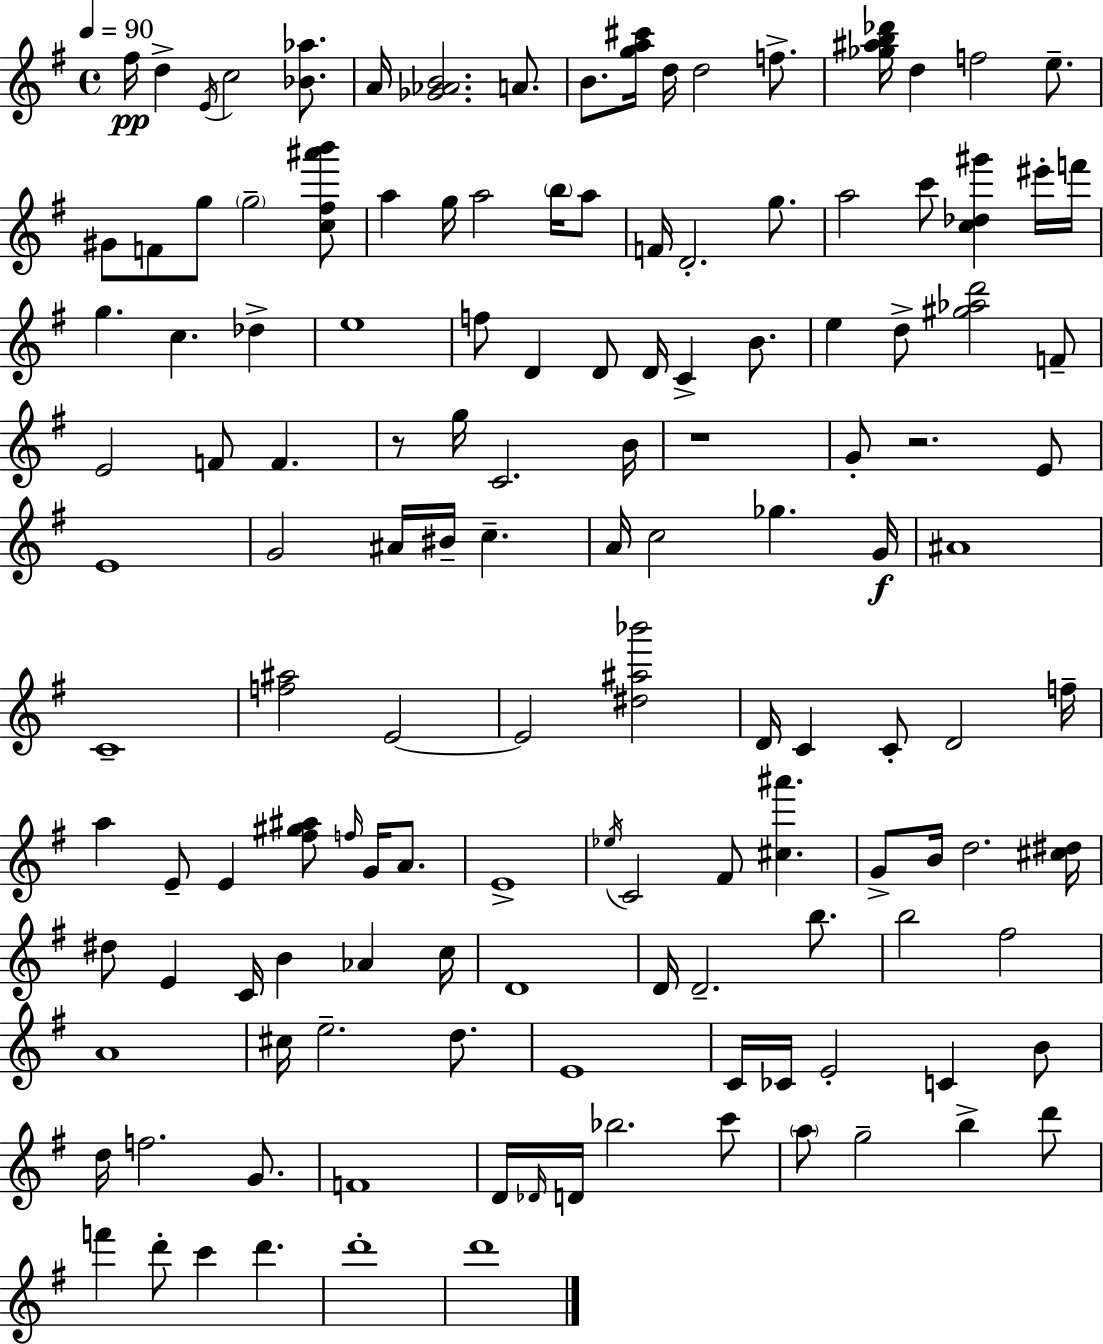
{
  \clef treble
  \time 4/4
  \defaultTimeSignature
  \key g \major
  \tempo 4 = 90
  fis''16\pp d''4-> \acciaccatura { e'16 } c''2 <bes' aes''>8. | a'16 <ges' aes' b'>2. a'8. | b'8. <g'' a'' cis'''>16 d''16 d''2 f''8.-> | <ges'' ais'' b'' des'''>16 d''4 f''2 e''8.-- | \break gis'8 f'8 g''8 \parenthesize g''2-- <c'' fis'' ais''' b'''>8 | a''4 g''16 a''2 \parenthesize b''16 a''8 | f'16 d'2.-. g''8. | a''2 c'''8 <c'' des'' gis'''>4 eis'''16-. f'''16 | \break g''4. c''4. des''4-> | e''1 | f''8 d'4 d'8 d'16 c'4-> b'8. | e''4 d''8-> <gis'' aes'' d'''>2 f'8-- | \break e'2 f'8 f'4. | r8 g''16 c'2. b'16 | r1 | g'8-. r2. e'8 | \break e'1 | g'2 ais'16 bis'16-- c''4.-- | a'16 c''2 ges''4. g'16\f | ais'1 | \break c'1-- | <f'' ais''>2 e'2~ | e'2 <dis'' ais'' bes'''>2 | d'16 c'4 c'8-. d'2 f''16-- | \break a''4 e'8-- e'4 <fis'' gis'' ais''>8 \grace { f''16 } g'16 a'8. | e'1-> | \acciaccatura { ees''16 } c'2 fis'8 <cis'' ais'''>4. | g'8-> b'16 d''2. <cis'' dis''>16 | \break dis''8 e'4 c'16 b'4 aes'4 c''16 | d'1 | d'16 d'2.-- b''8. | b''2 fis''2 | \break a'1 | cis''16 e''2.-- d''8. | e'1 | c'16 ces'16 e'2-. c'4 b'8 | \break d''16 f''2. g'8. | f'1 | d'16 \grace { des'16 } d'16 bes''2. c'''8 | \parenthesize a''8 g''2-- b''4-> d'''8 | \break f'''4 d'''8-. c'''4 d'''4. | d'''1-. | d'''1 | \bar "|."
}